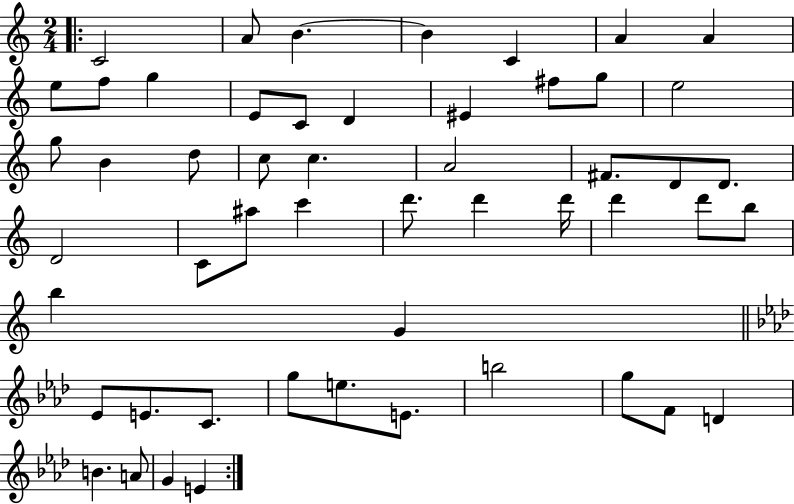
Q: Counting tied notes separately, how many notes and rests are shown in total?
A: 52